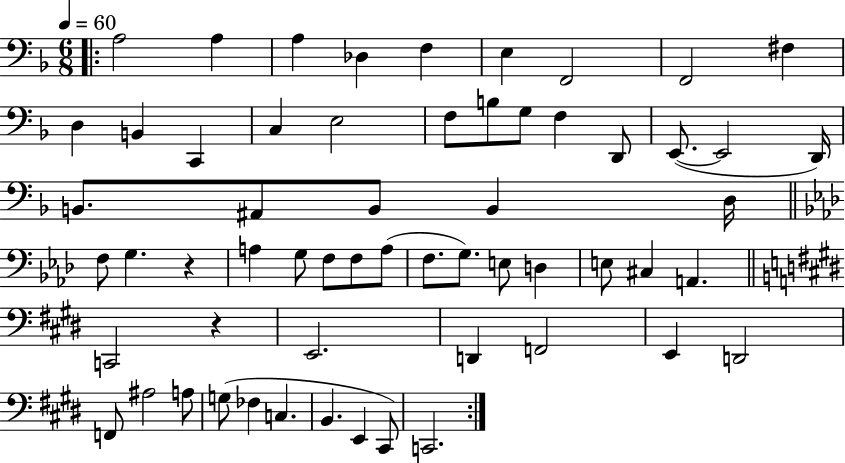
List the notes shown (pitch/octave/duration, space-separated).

A3/h A3/q A3/q Db3/q F3/q E3/q F2/h F2/h F#3/q D3/q B2/q C2/q C3/q E3/h F3/e B3/e G3/e F3/q D2/e E2/e. E2/h D2/s B2/e. A#2/e B2/e B2/q D3/s F3/e G3/q. R/q A3/q G3/e F3/e F3/e A3/e F3/e. G3/e. E3/e D3/q E3/e C#3/q A2/q. C2/h R/q E2/h. D2/q F2/h E2/q D2/h F2/e A#3/h A3/e G3/e Fb3/q C3/q. B2/q. E2/q C#2/e C2/h.